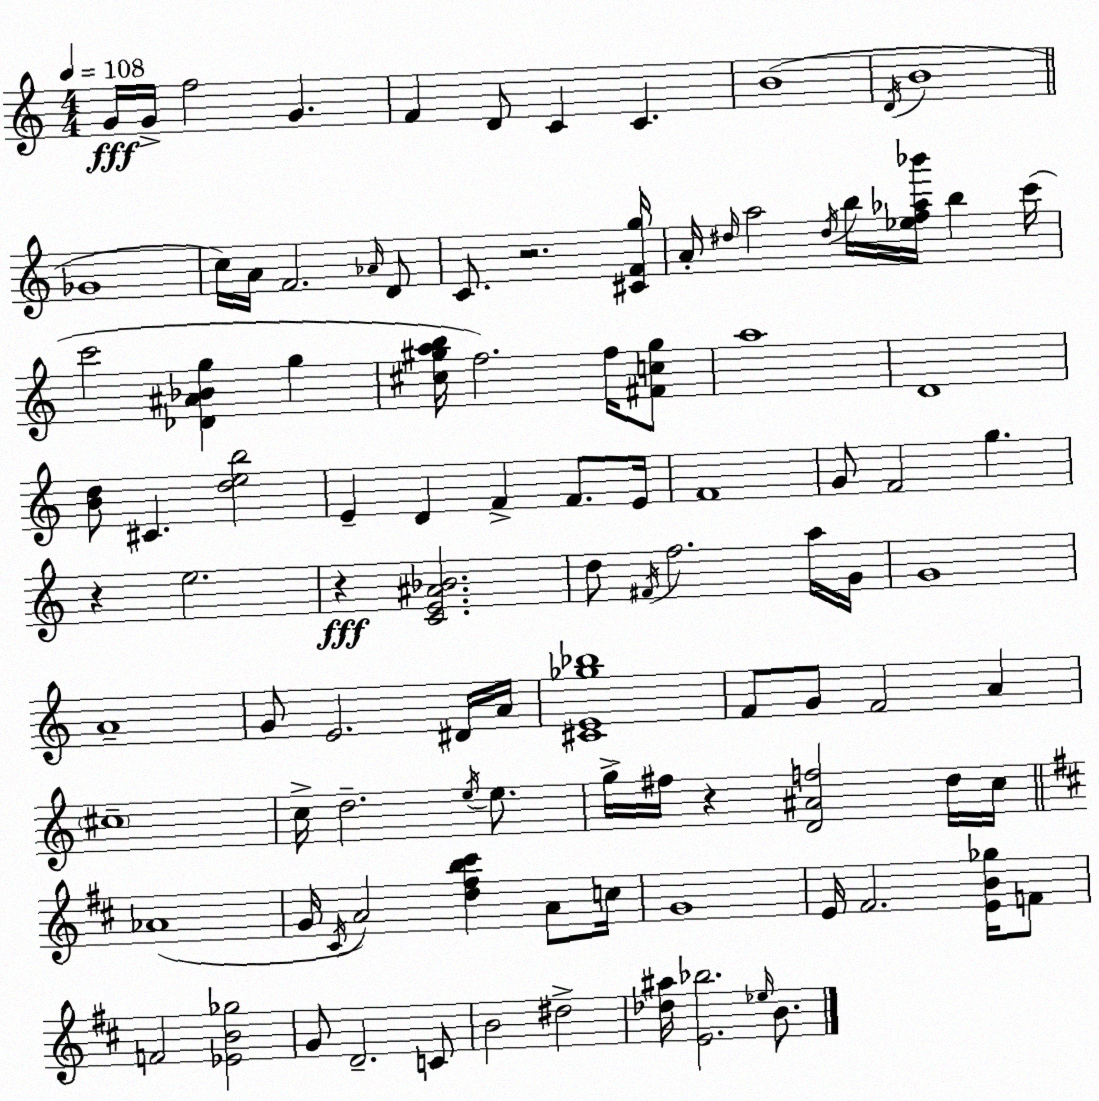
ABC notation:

X:1
T:
M:4/4
L:1/8
Q:1/4=108
K:Am
!fff!G/2 !accent!G/2 f4 G3 | F2 D C2 C3 | (B8 | {/D/2} B8 ||
K:Am
_G8 | c/2) A/2 F6 {_A/2} D | C3/2 z6 [^CFg]/2 | .A/2 {^d/2} a4 {/^d/2} b/2 [_ef_a_b']/2 =b2 (c'/2 |
c'4 [_D^A_Bg]2 g2 | [^c^gab]/2 f6) f/2 [^F=c^g] | a8 | D8 |
[Bd] ^C3 [deb]4 | !tenuto!E2 D2 !accent!F2 F3/2 E/2 | F8 | G F4 g3 |
z2 e6 | !fff!z2 [CE^A_B]6 | d {/^F/2} =f6 a/2 G/2 | G8 |
!tenuto!A8 | G E6 ^D/2 A/2 | [^CE_g_b]8 | F G F4 A2 |
!tenuto!^c8 | !accent!c/2 !tenuto!d6 {/e/2} e3/2 | !accent!g/2 ^f/2 z2 [D^A=f]4 d/2 c/2 ||
K:D
(_A8 | G/2 {/C/2} A4) [dfbc']2 A =c/2 | G8 | E/2 F6 [EB_g]/2 =F |
=F4 [_EB_g]4 | G !tenuto!D6 =C | B4 !accent!^d4 | [_d^a]/2 [E_b]6 {_e/2} =B3/2 |]